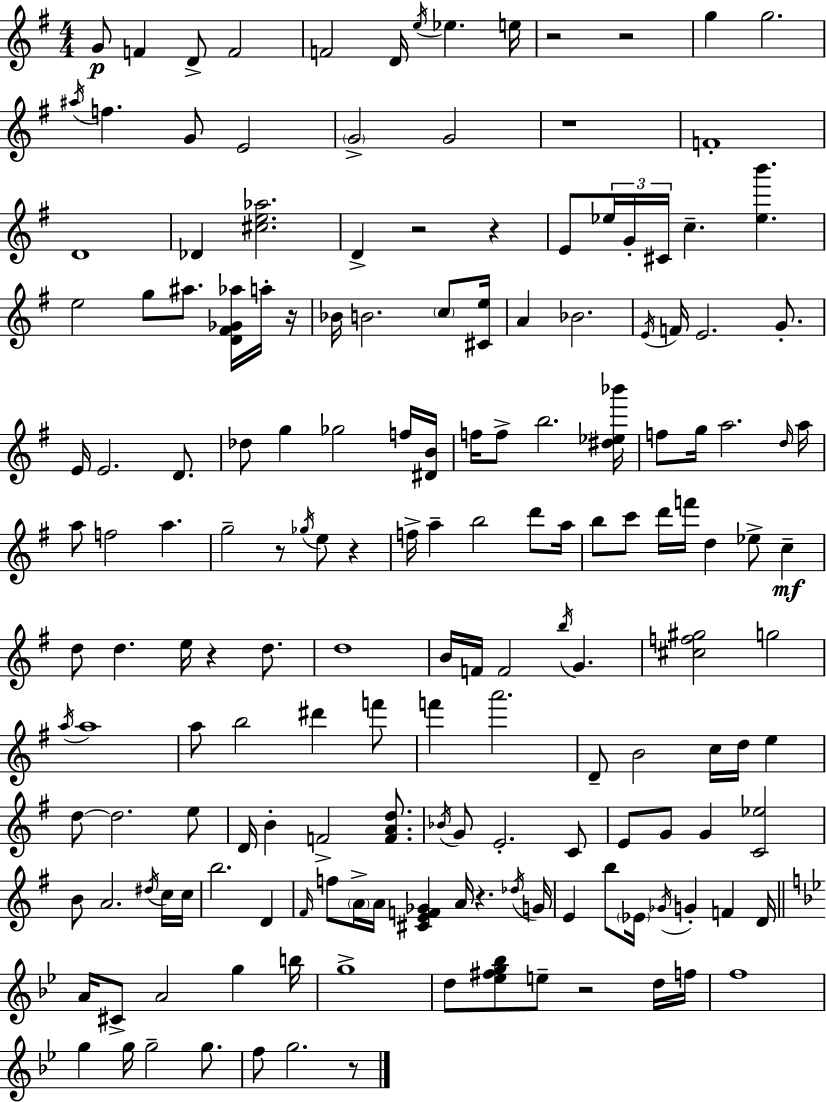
G4/e F4/q D4/e F4/h F4/h D4/s {E5/s} Eb5/q. E5/s R/h R/h G5/q G5/h. {A#5/s} F5/q. G4/e E4/h G4/h G4/h R/w F4/w D4/w Db4/q [C#5,E5,Ab5]/h. D4/q R/h R/q E4/e 3(Eb5/s G4/s C#4/s) C5/q. [Eb5,B6]/q. E5/h G5/e A#5/e. [D4,F#4,Gb4,Ab5]/s A5/s R/s Bb4/s B4/h. C5/e [C#4,E5]/s A4/q Bb4/h. {E4/s} F4/s E4/h. G4/e. E4/s E4/h. D4/e. Db5/e G5/q Gb5/h F5/s [D#4,B4]/s F5/s F5/e B5/h. [D#5,Eb5,Bb6]/s F5/e G5/s A5/h. {D5/s} A5/s A5/e F5/h A5/q. G5/h R/e {Gb5/s} E5/e R/q F5/s A5/q B5/h D6/e A5/s B5/e C6/e D6/s F6/s D5/q Eb5/e C5/q D5/e D5/q. E5/s R/q D5/e. D5/w B4/s F4/s F4/h {B5/s} G4/q. [C#5,F5,G#5]/h G5/h {A5/s} A5/w A5/e B5/h D#6/q F6/e F6/q A6/h. D4/e B4/h C5/s D5/s E5/q D5/e D5/h. E5/e D4/s B4/q F4/h [F4,A4,D5]/e. {Bb4/s} G4/e E4/h. C4/e E4/e G4/e G4/q [C4,Eb5]/h B4/e A4/h. {D#5/s} C5/s C5/s B5/h. D4/q {F#4/s} F5/e A4/s A4/s [C#4,E4,F4,Gb4]/q A4/s R/q. {Db5/s} G4/s E4/q B5/e Eb4/s {Gb4/s} G4/q F4/q D4/s A4/s C#4/e A4/h G5/q B5/s G5/w D5/e [Eb5,F#5,G5,Bb5]/e E5/e R/h D5/s F5/s F5/w G5/q G5/s G5/h G5/e. F5/e G5/h. R/e